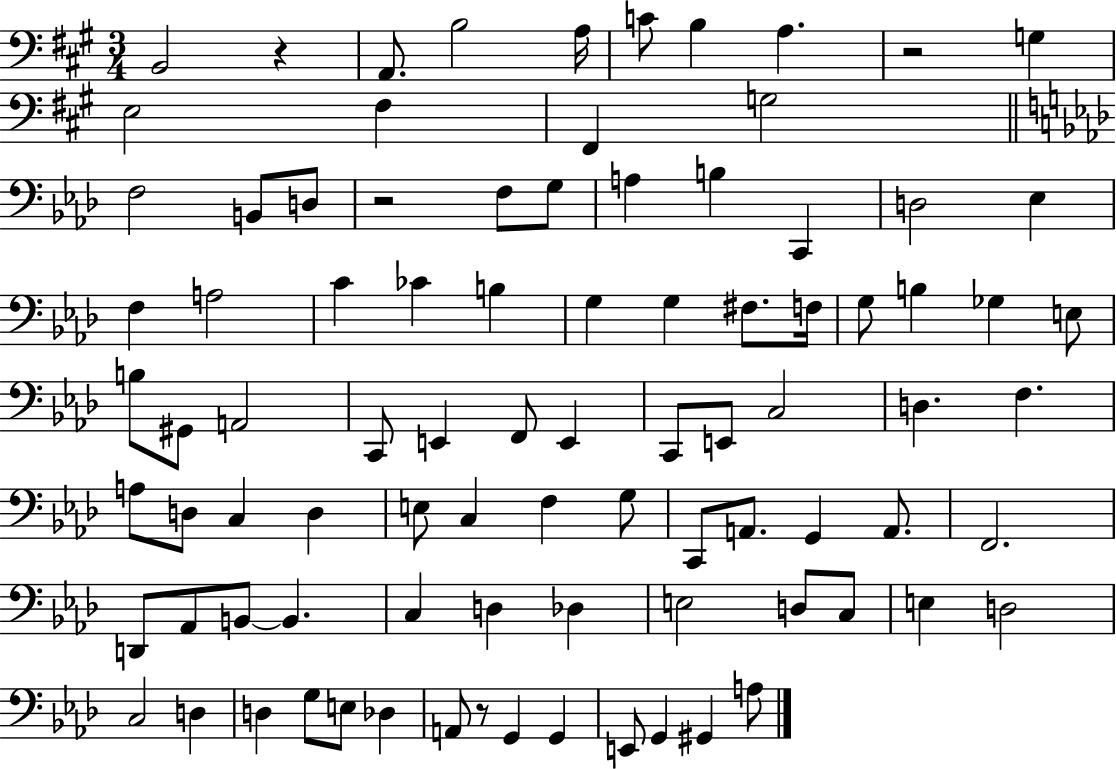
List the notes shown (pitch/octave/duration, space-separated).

B2/h R/q A2/e. B3/h A3/s C4/e B3/q A3/q. R/h G3/q E3/h F#3/q F#2/q G3/h F3/h B2/e D3/e R/h F3/e G3/e A3/q B3/q C2/q D3/h Eb3/q F3/q A3/h C4/q Cb4/q B3/q G3/q G3/q F#3/e. F3/s G3/e B3/q Gb3/q E3/e B3/e G#2/e A2/h C2/e E2/q F2/e E2/q C2/e E2/e C3/h D3/q. F3/q. A3/e D3/e C3/q D3/q E3/e C3/q F3/q G3/e C2/e A2/e. G2/q A2/e. F2/h. D2/e Ab2/e B2/e B2/q. C3/q D3/q Db3/q E3/h D3/e C3/e E3/q D3/h C3/h D3/q D3/q G3/e E3/e Db3/q A2/e R/e G2/q G2/q E2/e G2/q G#2/q A3/e